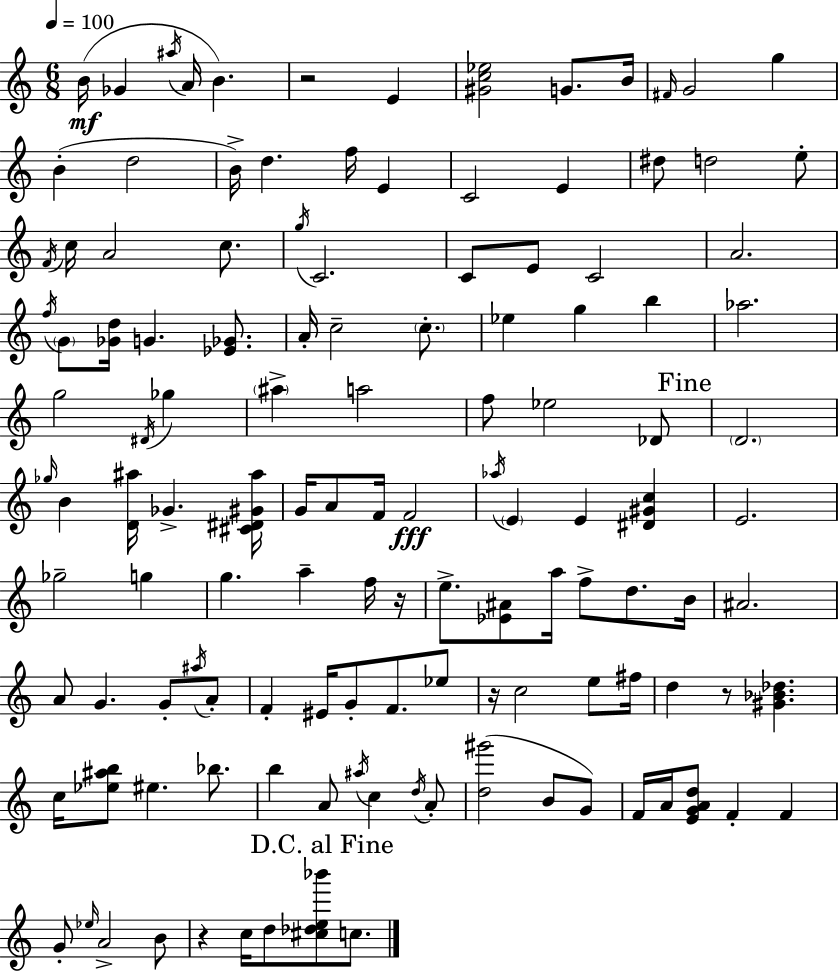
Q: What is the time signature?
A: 6/8